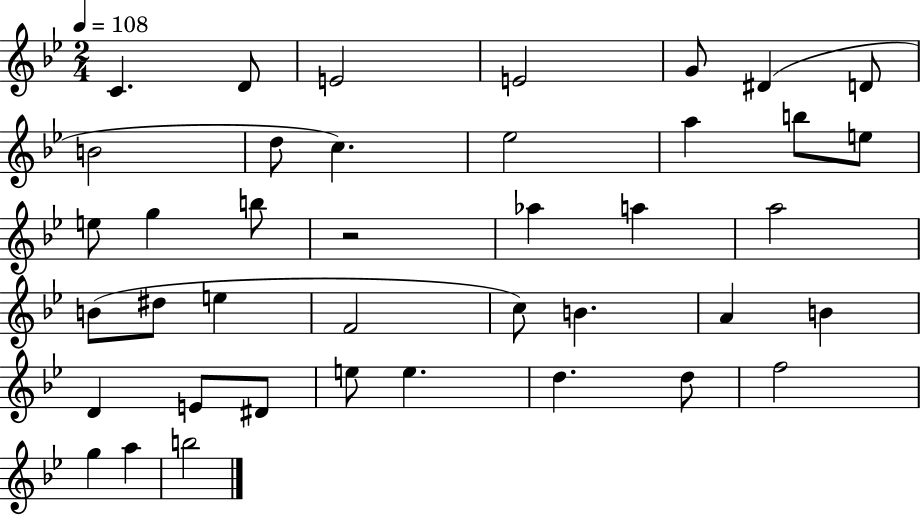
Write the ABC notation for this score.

X:1
T:
M:2/4
L:1/8
Q:1/4=108
K:Bb
C3 D | =E4 | =E4 | G (^D2 =D |
=B4 | d c3) | e4 | a2 =b =e |
=e g2 =b | z4 | _a2 =a2 | a4 |
(=B ^d =e2 | F4 | c) =B3 | A2 =B2 |
D2 =E ^D | =e =e3 | d3 d | f4 |
g2 a2 | =b4 |]